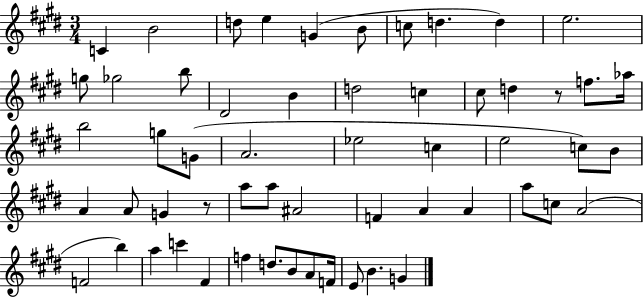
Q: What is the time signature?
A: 3/4